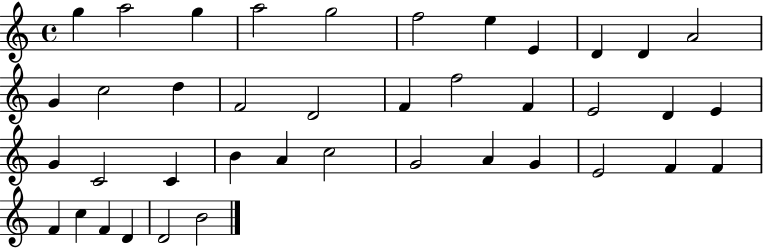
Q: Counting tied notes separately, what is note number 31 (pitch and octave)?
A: G4